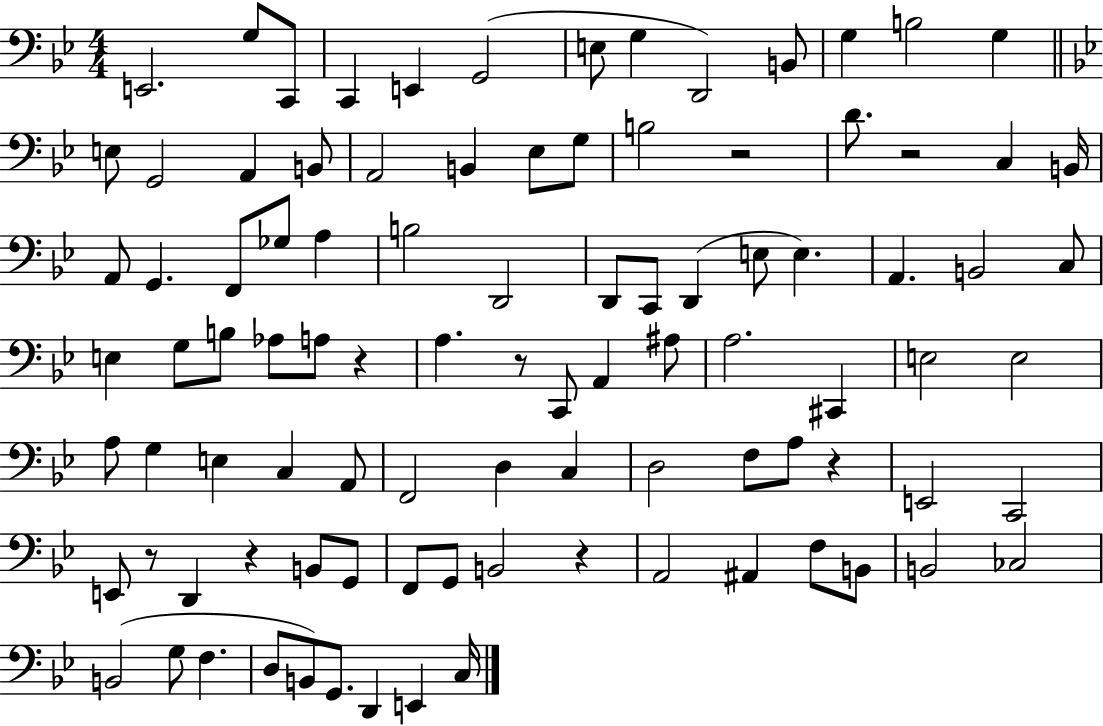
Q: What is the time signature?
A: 4/4